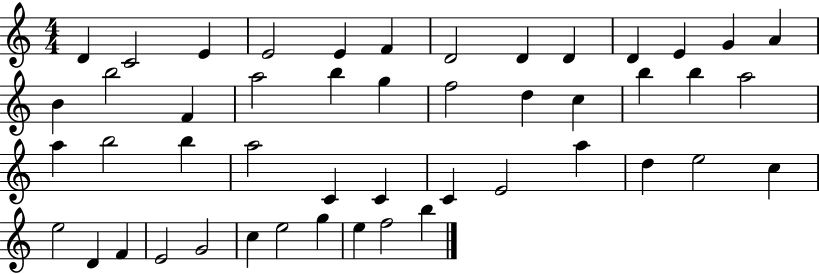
D4/q C4/h E4/q E4/h E4/q F4/q D4/h D4/q D4/q D4/q E4/q G4/q A4/q B4/q B5/h F4/q A5/h B5/q G5/q F5/h D5/q C5/q B5/q B5/q A5/h A5/q B5/h B5/q A5/h C4/q C4/q C4/q E4/h A5/q D5/q E5/h C5/q E5/h D4/q F4/q E4/h G4/h C5/q E5/h G5/q E5/q F5/h B5/q